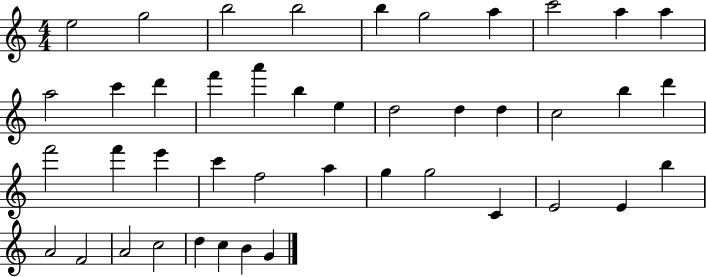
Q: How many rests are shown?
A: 0